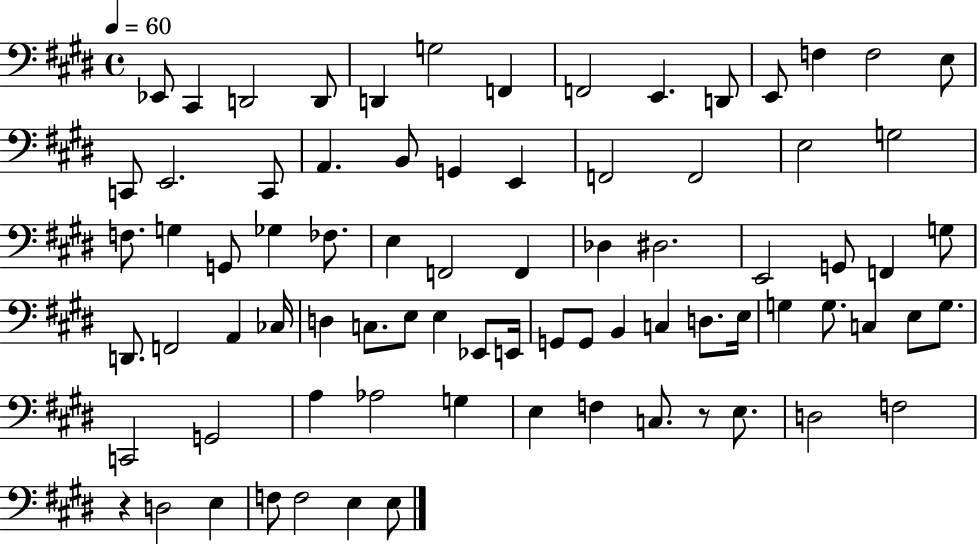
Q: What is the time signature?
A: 4/4